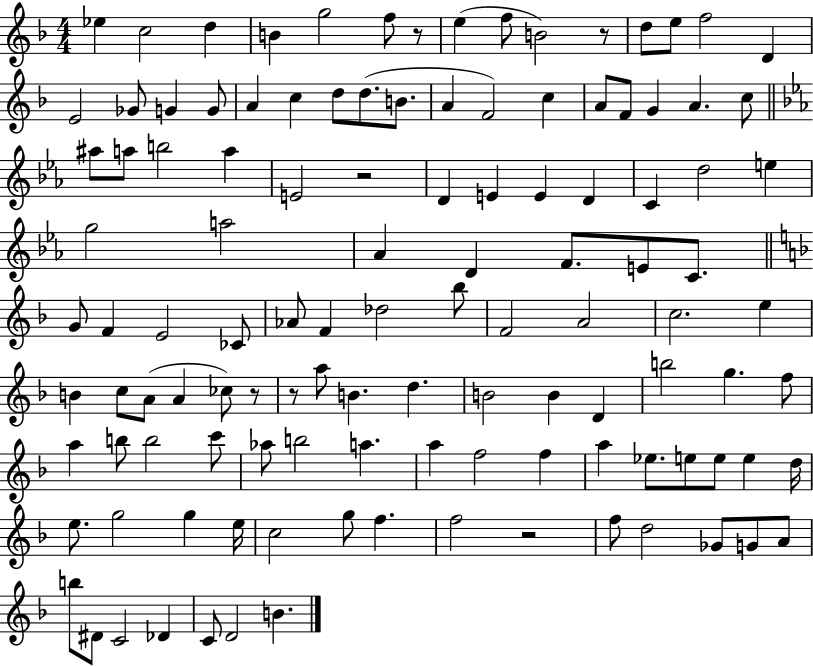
{
  \clef treble
  \numericTimeSignature
  \time 4/4
  \key f \major
  ees''4 c''2 d''4 | b'4 g''2 f''8 r8 | e''4( f''8 b'2) r8 | d''8 e''8 f''2 d'4 | \break e'2 ges'8 g'4 g'8 | a'4 c''4 d''8 d''8.( b'8. | a'4 f'2) c''4 | a'8 f'8 g'4 a'4. c''8 | \break \bar "||" \break \key ees \major ais''8 a''8 b''2 a''4 | e'2 r2 | d'4 e'4 e'4 d'4 | c'4 d''2 e''4 | \break g''2 a''2 | aes'4 d'4 f'8. e'8 c'8. | \bar "||" \break \key d \minor g'8 f'4 e'2 ces'8 | aes'8 f'4 des''2 bes''8 | f'2 a'2 | c''2. e''4 | \break b'4 c''8 a'8( a'4 ces''8) r8 | r8 a''8 b'4. d''4. | b'2 b'4 d'4 | b''2 g''4. f''8 | \break a''4 b''8 b''2 c'''8 | aes''8 b''2 a''4. | a''4 f''2 f''4 | a''4 ees''8. e''8 e''8 e''4 d''16 | \break e''8. g''2 g''4 e''16 | c''2 g''8 f''4. | f''2 r2 | f''8 d''2 ges'8 g'8 a'8 | \break b''8 dis'8 c'2 des'4 | c'8 d'2 b'4. | \bar "|."
}